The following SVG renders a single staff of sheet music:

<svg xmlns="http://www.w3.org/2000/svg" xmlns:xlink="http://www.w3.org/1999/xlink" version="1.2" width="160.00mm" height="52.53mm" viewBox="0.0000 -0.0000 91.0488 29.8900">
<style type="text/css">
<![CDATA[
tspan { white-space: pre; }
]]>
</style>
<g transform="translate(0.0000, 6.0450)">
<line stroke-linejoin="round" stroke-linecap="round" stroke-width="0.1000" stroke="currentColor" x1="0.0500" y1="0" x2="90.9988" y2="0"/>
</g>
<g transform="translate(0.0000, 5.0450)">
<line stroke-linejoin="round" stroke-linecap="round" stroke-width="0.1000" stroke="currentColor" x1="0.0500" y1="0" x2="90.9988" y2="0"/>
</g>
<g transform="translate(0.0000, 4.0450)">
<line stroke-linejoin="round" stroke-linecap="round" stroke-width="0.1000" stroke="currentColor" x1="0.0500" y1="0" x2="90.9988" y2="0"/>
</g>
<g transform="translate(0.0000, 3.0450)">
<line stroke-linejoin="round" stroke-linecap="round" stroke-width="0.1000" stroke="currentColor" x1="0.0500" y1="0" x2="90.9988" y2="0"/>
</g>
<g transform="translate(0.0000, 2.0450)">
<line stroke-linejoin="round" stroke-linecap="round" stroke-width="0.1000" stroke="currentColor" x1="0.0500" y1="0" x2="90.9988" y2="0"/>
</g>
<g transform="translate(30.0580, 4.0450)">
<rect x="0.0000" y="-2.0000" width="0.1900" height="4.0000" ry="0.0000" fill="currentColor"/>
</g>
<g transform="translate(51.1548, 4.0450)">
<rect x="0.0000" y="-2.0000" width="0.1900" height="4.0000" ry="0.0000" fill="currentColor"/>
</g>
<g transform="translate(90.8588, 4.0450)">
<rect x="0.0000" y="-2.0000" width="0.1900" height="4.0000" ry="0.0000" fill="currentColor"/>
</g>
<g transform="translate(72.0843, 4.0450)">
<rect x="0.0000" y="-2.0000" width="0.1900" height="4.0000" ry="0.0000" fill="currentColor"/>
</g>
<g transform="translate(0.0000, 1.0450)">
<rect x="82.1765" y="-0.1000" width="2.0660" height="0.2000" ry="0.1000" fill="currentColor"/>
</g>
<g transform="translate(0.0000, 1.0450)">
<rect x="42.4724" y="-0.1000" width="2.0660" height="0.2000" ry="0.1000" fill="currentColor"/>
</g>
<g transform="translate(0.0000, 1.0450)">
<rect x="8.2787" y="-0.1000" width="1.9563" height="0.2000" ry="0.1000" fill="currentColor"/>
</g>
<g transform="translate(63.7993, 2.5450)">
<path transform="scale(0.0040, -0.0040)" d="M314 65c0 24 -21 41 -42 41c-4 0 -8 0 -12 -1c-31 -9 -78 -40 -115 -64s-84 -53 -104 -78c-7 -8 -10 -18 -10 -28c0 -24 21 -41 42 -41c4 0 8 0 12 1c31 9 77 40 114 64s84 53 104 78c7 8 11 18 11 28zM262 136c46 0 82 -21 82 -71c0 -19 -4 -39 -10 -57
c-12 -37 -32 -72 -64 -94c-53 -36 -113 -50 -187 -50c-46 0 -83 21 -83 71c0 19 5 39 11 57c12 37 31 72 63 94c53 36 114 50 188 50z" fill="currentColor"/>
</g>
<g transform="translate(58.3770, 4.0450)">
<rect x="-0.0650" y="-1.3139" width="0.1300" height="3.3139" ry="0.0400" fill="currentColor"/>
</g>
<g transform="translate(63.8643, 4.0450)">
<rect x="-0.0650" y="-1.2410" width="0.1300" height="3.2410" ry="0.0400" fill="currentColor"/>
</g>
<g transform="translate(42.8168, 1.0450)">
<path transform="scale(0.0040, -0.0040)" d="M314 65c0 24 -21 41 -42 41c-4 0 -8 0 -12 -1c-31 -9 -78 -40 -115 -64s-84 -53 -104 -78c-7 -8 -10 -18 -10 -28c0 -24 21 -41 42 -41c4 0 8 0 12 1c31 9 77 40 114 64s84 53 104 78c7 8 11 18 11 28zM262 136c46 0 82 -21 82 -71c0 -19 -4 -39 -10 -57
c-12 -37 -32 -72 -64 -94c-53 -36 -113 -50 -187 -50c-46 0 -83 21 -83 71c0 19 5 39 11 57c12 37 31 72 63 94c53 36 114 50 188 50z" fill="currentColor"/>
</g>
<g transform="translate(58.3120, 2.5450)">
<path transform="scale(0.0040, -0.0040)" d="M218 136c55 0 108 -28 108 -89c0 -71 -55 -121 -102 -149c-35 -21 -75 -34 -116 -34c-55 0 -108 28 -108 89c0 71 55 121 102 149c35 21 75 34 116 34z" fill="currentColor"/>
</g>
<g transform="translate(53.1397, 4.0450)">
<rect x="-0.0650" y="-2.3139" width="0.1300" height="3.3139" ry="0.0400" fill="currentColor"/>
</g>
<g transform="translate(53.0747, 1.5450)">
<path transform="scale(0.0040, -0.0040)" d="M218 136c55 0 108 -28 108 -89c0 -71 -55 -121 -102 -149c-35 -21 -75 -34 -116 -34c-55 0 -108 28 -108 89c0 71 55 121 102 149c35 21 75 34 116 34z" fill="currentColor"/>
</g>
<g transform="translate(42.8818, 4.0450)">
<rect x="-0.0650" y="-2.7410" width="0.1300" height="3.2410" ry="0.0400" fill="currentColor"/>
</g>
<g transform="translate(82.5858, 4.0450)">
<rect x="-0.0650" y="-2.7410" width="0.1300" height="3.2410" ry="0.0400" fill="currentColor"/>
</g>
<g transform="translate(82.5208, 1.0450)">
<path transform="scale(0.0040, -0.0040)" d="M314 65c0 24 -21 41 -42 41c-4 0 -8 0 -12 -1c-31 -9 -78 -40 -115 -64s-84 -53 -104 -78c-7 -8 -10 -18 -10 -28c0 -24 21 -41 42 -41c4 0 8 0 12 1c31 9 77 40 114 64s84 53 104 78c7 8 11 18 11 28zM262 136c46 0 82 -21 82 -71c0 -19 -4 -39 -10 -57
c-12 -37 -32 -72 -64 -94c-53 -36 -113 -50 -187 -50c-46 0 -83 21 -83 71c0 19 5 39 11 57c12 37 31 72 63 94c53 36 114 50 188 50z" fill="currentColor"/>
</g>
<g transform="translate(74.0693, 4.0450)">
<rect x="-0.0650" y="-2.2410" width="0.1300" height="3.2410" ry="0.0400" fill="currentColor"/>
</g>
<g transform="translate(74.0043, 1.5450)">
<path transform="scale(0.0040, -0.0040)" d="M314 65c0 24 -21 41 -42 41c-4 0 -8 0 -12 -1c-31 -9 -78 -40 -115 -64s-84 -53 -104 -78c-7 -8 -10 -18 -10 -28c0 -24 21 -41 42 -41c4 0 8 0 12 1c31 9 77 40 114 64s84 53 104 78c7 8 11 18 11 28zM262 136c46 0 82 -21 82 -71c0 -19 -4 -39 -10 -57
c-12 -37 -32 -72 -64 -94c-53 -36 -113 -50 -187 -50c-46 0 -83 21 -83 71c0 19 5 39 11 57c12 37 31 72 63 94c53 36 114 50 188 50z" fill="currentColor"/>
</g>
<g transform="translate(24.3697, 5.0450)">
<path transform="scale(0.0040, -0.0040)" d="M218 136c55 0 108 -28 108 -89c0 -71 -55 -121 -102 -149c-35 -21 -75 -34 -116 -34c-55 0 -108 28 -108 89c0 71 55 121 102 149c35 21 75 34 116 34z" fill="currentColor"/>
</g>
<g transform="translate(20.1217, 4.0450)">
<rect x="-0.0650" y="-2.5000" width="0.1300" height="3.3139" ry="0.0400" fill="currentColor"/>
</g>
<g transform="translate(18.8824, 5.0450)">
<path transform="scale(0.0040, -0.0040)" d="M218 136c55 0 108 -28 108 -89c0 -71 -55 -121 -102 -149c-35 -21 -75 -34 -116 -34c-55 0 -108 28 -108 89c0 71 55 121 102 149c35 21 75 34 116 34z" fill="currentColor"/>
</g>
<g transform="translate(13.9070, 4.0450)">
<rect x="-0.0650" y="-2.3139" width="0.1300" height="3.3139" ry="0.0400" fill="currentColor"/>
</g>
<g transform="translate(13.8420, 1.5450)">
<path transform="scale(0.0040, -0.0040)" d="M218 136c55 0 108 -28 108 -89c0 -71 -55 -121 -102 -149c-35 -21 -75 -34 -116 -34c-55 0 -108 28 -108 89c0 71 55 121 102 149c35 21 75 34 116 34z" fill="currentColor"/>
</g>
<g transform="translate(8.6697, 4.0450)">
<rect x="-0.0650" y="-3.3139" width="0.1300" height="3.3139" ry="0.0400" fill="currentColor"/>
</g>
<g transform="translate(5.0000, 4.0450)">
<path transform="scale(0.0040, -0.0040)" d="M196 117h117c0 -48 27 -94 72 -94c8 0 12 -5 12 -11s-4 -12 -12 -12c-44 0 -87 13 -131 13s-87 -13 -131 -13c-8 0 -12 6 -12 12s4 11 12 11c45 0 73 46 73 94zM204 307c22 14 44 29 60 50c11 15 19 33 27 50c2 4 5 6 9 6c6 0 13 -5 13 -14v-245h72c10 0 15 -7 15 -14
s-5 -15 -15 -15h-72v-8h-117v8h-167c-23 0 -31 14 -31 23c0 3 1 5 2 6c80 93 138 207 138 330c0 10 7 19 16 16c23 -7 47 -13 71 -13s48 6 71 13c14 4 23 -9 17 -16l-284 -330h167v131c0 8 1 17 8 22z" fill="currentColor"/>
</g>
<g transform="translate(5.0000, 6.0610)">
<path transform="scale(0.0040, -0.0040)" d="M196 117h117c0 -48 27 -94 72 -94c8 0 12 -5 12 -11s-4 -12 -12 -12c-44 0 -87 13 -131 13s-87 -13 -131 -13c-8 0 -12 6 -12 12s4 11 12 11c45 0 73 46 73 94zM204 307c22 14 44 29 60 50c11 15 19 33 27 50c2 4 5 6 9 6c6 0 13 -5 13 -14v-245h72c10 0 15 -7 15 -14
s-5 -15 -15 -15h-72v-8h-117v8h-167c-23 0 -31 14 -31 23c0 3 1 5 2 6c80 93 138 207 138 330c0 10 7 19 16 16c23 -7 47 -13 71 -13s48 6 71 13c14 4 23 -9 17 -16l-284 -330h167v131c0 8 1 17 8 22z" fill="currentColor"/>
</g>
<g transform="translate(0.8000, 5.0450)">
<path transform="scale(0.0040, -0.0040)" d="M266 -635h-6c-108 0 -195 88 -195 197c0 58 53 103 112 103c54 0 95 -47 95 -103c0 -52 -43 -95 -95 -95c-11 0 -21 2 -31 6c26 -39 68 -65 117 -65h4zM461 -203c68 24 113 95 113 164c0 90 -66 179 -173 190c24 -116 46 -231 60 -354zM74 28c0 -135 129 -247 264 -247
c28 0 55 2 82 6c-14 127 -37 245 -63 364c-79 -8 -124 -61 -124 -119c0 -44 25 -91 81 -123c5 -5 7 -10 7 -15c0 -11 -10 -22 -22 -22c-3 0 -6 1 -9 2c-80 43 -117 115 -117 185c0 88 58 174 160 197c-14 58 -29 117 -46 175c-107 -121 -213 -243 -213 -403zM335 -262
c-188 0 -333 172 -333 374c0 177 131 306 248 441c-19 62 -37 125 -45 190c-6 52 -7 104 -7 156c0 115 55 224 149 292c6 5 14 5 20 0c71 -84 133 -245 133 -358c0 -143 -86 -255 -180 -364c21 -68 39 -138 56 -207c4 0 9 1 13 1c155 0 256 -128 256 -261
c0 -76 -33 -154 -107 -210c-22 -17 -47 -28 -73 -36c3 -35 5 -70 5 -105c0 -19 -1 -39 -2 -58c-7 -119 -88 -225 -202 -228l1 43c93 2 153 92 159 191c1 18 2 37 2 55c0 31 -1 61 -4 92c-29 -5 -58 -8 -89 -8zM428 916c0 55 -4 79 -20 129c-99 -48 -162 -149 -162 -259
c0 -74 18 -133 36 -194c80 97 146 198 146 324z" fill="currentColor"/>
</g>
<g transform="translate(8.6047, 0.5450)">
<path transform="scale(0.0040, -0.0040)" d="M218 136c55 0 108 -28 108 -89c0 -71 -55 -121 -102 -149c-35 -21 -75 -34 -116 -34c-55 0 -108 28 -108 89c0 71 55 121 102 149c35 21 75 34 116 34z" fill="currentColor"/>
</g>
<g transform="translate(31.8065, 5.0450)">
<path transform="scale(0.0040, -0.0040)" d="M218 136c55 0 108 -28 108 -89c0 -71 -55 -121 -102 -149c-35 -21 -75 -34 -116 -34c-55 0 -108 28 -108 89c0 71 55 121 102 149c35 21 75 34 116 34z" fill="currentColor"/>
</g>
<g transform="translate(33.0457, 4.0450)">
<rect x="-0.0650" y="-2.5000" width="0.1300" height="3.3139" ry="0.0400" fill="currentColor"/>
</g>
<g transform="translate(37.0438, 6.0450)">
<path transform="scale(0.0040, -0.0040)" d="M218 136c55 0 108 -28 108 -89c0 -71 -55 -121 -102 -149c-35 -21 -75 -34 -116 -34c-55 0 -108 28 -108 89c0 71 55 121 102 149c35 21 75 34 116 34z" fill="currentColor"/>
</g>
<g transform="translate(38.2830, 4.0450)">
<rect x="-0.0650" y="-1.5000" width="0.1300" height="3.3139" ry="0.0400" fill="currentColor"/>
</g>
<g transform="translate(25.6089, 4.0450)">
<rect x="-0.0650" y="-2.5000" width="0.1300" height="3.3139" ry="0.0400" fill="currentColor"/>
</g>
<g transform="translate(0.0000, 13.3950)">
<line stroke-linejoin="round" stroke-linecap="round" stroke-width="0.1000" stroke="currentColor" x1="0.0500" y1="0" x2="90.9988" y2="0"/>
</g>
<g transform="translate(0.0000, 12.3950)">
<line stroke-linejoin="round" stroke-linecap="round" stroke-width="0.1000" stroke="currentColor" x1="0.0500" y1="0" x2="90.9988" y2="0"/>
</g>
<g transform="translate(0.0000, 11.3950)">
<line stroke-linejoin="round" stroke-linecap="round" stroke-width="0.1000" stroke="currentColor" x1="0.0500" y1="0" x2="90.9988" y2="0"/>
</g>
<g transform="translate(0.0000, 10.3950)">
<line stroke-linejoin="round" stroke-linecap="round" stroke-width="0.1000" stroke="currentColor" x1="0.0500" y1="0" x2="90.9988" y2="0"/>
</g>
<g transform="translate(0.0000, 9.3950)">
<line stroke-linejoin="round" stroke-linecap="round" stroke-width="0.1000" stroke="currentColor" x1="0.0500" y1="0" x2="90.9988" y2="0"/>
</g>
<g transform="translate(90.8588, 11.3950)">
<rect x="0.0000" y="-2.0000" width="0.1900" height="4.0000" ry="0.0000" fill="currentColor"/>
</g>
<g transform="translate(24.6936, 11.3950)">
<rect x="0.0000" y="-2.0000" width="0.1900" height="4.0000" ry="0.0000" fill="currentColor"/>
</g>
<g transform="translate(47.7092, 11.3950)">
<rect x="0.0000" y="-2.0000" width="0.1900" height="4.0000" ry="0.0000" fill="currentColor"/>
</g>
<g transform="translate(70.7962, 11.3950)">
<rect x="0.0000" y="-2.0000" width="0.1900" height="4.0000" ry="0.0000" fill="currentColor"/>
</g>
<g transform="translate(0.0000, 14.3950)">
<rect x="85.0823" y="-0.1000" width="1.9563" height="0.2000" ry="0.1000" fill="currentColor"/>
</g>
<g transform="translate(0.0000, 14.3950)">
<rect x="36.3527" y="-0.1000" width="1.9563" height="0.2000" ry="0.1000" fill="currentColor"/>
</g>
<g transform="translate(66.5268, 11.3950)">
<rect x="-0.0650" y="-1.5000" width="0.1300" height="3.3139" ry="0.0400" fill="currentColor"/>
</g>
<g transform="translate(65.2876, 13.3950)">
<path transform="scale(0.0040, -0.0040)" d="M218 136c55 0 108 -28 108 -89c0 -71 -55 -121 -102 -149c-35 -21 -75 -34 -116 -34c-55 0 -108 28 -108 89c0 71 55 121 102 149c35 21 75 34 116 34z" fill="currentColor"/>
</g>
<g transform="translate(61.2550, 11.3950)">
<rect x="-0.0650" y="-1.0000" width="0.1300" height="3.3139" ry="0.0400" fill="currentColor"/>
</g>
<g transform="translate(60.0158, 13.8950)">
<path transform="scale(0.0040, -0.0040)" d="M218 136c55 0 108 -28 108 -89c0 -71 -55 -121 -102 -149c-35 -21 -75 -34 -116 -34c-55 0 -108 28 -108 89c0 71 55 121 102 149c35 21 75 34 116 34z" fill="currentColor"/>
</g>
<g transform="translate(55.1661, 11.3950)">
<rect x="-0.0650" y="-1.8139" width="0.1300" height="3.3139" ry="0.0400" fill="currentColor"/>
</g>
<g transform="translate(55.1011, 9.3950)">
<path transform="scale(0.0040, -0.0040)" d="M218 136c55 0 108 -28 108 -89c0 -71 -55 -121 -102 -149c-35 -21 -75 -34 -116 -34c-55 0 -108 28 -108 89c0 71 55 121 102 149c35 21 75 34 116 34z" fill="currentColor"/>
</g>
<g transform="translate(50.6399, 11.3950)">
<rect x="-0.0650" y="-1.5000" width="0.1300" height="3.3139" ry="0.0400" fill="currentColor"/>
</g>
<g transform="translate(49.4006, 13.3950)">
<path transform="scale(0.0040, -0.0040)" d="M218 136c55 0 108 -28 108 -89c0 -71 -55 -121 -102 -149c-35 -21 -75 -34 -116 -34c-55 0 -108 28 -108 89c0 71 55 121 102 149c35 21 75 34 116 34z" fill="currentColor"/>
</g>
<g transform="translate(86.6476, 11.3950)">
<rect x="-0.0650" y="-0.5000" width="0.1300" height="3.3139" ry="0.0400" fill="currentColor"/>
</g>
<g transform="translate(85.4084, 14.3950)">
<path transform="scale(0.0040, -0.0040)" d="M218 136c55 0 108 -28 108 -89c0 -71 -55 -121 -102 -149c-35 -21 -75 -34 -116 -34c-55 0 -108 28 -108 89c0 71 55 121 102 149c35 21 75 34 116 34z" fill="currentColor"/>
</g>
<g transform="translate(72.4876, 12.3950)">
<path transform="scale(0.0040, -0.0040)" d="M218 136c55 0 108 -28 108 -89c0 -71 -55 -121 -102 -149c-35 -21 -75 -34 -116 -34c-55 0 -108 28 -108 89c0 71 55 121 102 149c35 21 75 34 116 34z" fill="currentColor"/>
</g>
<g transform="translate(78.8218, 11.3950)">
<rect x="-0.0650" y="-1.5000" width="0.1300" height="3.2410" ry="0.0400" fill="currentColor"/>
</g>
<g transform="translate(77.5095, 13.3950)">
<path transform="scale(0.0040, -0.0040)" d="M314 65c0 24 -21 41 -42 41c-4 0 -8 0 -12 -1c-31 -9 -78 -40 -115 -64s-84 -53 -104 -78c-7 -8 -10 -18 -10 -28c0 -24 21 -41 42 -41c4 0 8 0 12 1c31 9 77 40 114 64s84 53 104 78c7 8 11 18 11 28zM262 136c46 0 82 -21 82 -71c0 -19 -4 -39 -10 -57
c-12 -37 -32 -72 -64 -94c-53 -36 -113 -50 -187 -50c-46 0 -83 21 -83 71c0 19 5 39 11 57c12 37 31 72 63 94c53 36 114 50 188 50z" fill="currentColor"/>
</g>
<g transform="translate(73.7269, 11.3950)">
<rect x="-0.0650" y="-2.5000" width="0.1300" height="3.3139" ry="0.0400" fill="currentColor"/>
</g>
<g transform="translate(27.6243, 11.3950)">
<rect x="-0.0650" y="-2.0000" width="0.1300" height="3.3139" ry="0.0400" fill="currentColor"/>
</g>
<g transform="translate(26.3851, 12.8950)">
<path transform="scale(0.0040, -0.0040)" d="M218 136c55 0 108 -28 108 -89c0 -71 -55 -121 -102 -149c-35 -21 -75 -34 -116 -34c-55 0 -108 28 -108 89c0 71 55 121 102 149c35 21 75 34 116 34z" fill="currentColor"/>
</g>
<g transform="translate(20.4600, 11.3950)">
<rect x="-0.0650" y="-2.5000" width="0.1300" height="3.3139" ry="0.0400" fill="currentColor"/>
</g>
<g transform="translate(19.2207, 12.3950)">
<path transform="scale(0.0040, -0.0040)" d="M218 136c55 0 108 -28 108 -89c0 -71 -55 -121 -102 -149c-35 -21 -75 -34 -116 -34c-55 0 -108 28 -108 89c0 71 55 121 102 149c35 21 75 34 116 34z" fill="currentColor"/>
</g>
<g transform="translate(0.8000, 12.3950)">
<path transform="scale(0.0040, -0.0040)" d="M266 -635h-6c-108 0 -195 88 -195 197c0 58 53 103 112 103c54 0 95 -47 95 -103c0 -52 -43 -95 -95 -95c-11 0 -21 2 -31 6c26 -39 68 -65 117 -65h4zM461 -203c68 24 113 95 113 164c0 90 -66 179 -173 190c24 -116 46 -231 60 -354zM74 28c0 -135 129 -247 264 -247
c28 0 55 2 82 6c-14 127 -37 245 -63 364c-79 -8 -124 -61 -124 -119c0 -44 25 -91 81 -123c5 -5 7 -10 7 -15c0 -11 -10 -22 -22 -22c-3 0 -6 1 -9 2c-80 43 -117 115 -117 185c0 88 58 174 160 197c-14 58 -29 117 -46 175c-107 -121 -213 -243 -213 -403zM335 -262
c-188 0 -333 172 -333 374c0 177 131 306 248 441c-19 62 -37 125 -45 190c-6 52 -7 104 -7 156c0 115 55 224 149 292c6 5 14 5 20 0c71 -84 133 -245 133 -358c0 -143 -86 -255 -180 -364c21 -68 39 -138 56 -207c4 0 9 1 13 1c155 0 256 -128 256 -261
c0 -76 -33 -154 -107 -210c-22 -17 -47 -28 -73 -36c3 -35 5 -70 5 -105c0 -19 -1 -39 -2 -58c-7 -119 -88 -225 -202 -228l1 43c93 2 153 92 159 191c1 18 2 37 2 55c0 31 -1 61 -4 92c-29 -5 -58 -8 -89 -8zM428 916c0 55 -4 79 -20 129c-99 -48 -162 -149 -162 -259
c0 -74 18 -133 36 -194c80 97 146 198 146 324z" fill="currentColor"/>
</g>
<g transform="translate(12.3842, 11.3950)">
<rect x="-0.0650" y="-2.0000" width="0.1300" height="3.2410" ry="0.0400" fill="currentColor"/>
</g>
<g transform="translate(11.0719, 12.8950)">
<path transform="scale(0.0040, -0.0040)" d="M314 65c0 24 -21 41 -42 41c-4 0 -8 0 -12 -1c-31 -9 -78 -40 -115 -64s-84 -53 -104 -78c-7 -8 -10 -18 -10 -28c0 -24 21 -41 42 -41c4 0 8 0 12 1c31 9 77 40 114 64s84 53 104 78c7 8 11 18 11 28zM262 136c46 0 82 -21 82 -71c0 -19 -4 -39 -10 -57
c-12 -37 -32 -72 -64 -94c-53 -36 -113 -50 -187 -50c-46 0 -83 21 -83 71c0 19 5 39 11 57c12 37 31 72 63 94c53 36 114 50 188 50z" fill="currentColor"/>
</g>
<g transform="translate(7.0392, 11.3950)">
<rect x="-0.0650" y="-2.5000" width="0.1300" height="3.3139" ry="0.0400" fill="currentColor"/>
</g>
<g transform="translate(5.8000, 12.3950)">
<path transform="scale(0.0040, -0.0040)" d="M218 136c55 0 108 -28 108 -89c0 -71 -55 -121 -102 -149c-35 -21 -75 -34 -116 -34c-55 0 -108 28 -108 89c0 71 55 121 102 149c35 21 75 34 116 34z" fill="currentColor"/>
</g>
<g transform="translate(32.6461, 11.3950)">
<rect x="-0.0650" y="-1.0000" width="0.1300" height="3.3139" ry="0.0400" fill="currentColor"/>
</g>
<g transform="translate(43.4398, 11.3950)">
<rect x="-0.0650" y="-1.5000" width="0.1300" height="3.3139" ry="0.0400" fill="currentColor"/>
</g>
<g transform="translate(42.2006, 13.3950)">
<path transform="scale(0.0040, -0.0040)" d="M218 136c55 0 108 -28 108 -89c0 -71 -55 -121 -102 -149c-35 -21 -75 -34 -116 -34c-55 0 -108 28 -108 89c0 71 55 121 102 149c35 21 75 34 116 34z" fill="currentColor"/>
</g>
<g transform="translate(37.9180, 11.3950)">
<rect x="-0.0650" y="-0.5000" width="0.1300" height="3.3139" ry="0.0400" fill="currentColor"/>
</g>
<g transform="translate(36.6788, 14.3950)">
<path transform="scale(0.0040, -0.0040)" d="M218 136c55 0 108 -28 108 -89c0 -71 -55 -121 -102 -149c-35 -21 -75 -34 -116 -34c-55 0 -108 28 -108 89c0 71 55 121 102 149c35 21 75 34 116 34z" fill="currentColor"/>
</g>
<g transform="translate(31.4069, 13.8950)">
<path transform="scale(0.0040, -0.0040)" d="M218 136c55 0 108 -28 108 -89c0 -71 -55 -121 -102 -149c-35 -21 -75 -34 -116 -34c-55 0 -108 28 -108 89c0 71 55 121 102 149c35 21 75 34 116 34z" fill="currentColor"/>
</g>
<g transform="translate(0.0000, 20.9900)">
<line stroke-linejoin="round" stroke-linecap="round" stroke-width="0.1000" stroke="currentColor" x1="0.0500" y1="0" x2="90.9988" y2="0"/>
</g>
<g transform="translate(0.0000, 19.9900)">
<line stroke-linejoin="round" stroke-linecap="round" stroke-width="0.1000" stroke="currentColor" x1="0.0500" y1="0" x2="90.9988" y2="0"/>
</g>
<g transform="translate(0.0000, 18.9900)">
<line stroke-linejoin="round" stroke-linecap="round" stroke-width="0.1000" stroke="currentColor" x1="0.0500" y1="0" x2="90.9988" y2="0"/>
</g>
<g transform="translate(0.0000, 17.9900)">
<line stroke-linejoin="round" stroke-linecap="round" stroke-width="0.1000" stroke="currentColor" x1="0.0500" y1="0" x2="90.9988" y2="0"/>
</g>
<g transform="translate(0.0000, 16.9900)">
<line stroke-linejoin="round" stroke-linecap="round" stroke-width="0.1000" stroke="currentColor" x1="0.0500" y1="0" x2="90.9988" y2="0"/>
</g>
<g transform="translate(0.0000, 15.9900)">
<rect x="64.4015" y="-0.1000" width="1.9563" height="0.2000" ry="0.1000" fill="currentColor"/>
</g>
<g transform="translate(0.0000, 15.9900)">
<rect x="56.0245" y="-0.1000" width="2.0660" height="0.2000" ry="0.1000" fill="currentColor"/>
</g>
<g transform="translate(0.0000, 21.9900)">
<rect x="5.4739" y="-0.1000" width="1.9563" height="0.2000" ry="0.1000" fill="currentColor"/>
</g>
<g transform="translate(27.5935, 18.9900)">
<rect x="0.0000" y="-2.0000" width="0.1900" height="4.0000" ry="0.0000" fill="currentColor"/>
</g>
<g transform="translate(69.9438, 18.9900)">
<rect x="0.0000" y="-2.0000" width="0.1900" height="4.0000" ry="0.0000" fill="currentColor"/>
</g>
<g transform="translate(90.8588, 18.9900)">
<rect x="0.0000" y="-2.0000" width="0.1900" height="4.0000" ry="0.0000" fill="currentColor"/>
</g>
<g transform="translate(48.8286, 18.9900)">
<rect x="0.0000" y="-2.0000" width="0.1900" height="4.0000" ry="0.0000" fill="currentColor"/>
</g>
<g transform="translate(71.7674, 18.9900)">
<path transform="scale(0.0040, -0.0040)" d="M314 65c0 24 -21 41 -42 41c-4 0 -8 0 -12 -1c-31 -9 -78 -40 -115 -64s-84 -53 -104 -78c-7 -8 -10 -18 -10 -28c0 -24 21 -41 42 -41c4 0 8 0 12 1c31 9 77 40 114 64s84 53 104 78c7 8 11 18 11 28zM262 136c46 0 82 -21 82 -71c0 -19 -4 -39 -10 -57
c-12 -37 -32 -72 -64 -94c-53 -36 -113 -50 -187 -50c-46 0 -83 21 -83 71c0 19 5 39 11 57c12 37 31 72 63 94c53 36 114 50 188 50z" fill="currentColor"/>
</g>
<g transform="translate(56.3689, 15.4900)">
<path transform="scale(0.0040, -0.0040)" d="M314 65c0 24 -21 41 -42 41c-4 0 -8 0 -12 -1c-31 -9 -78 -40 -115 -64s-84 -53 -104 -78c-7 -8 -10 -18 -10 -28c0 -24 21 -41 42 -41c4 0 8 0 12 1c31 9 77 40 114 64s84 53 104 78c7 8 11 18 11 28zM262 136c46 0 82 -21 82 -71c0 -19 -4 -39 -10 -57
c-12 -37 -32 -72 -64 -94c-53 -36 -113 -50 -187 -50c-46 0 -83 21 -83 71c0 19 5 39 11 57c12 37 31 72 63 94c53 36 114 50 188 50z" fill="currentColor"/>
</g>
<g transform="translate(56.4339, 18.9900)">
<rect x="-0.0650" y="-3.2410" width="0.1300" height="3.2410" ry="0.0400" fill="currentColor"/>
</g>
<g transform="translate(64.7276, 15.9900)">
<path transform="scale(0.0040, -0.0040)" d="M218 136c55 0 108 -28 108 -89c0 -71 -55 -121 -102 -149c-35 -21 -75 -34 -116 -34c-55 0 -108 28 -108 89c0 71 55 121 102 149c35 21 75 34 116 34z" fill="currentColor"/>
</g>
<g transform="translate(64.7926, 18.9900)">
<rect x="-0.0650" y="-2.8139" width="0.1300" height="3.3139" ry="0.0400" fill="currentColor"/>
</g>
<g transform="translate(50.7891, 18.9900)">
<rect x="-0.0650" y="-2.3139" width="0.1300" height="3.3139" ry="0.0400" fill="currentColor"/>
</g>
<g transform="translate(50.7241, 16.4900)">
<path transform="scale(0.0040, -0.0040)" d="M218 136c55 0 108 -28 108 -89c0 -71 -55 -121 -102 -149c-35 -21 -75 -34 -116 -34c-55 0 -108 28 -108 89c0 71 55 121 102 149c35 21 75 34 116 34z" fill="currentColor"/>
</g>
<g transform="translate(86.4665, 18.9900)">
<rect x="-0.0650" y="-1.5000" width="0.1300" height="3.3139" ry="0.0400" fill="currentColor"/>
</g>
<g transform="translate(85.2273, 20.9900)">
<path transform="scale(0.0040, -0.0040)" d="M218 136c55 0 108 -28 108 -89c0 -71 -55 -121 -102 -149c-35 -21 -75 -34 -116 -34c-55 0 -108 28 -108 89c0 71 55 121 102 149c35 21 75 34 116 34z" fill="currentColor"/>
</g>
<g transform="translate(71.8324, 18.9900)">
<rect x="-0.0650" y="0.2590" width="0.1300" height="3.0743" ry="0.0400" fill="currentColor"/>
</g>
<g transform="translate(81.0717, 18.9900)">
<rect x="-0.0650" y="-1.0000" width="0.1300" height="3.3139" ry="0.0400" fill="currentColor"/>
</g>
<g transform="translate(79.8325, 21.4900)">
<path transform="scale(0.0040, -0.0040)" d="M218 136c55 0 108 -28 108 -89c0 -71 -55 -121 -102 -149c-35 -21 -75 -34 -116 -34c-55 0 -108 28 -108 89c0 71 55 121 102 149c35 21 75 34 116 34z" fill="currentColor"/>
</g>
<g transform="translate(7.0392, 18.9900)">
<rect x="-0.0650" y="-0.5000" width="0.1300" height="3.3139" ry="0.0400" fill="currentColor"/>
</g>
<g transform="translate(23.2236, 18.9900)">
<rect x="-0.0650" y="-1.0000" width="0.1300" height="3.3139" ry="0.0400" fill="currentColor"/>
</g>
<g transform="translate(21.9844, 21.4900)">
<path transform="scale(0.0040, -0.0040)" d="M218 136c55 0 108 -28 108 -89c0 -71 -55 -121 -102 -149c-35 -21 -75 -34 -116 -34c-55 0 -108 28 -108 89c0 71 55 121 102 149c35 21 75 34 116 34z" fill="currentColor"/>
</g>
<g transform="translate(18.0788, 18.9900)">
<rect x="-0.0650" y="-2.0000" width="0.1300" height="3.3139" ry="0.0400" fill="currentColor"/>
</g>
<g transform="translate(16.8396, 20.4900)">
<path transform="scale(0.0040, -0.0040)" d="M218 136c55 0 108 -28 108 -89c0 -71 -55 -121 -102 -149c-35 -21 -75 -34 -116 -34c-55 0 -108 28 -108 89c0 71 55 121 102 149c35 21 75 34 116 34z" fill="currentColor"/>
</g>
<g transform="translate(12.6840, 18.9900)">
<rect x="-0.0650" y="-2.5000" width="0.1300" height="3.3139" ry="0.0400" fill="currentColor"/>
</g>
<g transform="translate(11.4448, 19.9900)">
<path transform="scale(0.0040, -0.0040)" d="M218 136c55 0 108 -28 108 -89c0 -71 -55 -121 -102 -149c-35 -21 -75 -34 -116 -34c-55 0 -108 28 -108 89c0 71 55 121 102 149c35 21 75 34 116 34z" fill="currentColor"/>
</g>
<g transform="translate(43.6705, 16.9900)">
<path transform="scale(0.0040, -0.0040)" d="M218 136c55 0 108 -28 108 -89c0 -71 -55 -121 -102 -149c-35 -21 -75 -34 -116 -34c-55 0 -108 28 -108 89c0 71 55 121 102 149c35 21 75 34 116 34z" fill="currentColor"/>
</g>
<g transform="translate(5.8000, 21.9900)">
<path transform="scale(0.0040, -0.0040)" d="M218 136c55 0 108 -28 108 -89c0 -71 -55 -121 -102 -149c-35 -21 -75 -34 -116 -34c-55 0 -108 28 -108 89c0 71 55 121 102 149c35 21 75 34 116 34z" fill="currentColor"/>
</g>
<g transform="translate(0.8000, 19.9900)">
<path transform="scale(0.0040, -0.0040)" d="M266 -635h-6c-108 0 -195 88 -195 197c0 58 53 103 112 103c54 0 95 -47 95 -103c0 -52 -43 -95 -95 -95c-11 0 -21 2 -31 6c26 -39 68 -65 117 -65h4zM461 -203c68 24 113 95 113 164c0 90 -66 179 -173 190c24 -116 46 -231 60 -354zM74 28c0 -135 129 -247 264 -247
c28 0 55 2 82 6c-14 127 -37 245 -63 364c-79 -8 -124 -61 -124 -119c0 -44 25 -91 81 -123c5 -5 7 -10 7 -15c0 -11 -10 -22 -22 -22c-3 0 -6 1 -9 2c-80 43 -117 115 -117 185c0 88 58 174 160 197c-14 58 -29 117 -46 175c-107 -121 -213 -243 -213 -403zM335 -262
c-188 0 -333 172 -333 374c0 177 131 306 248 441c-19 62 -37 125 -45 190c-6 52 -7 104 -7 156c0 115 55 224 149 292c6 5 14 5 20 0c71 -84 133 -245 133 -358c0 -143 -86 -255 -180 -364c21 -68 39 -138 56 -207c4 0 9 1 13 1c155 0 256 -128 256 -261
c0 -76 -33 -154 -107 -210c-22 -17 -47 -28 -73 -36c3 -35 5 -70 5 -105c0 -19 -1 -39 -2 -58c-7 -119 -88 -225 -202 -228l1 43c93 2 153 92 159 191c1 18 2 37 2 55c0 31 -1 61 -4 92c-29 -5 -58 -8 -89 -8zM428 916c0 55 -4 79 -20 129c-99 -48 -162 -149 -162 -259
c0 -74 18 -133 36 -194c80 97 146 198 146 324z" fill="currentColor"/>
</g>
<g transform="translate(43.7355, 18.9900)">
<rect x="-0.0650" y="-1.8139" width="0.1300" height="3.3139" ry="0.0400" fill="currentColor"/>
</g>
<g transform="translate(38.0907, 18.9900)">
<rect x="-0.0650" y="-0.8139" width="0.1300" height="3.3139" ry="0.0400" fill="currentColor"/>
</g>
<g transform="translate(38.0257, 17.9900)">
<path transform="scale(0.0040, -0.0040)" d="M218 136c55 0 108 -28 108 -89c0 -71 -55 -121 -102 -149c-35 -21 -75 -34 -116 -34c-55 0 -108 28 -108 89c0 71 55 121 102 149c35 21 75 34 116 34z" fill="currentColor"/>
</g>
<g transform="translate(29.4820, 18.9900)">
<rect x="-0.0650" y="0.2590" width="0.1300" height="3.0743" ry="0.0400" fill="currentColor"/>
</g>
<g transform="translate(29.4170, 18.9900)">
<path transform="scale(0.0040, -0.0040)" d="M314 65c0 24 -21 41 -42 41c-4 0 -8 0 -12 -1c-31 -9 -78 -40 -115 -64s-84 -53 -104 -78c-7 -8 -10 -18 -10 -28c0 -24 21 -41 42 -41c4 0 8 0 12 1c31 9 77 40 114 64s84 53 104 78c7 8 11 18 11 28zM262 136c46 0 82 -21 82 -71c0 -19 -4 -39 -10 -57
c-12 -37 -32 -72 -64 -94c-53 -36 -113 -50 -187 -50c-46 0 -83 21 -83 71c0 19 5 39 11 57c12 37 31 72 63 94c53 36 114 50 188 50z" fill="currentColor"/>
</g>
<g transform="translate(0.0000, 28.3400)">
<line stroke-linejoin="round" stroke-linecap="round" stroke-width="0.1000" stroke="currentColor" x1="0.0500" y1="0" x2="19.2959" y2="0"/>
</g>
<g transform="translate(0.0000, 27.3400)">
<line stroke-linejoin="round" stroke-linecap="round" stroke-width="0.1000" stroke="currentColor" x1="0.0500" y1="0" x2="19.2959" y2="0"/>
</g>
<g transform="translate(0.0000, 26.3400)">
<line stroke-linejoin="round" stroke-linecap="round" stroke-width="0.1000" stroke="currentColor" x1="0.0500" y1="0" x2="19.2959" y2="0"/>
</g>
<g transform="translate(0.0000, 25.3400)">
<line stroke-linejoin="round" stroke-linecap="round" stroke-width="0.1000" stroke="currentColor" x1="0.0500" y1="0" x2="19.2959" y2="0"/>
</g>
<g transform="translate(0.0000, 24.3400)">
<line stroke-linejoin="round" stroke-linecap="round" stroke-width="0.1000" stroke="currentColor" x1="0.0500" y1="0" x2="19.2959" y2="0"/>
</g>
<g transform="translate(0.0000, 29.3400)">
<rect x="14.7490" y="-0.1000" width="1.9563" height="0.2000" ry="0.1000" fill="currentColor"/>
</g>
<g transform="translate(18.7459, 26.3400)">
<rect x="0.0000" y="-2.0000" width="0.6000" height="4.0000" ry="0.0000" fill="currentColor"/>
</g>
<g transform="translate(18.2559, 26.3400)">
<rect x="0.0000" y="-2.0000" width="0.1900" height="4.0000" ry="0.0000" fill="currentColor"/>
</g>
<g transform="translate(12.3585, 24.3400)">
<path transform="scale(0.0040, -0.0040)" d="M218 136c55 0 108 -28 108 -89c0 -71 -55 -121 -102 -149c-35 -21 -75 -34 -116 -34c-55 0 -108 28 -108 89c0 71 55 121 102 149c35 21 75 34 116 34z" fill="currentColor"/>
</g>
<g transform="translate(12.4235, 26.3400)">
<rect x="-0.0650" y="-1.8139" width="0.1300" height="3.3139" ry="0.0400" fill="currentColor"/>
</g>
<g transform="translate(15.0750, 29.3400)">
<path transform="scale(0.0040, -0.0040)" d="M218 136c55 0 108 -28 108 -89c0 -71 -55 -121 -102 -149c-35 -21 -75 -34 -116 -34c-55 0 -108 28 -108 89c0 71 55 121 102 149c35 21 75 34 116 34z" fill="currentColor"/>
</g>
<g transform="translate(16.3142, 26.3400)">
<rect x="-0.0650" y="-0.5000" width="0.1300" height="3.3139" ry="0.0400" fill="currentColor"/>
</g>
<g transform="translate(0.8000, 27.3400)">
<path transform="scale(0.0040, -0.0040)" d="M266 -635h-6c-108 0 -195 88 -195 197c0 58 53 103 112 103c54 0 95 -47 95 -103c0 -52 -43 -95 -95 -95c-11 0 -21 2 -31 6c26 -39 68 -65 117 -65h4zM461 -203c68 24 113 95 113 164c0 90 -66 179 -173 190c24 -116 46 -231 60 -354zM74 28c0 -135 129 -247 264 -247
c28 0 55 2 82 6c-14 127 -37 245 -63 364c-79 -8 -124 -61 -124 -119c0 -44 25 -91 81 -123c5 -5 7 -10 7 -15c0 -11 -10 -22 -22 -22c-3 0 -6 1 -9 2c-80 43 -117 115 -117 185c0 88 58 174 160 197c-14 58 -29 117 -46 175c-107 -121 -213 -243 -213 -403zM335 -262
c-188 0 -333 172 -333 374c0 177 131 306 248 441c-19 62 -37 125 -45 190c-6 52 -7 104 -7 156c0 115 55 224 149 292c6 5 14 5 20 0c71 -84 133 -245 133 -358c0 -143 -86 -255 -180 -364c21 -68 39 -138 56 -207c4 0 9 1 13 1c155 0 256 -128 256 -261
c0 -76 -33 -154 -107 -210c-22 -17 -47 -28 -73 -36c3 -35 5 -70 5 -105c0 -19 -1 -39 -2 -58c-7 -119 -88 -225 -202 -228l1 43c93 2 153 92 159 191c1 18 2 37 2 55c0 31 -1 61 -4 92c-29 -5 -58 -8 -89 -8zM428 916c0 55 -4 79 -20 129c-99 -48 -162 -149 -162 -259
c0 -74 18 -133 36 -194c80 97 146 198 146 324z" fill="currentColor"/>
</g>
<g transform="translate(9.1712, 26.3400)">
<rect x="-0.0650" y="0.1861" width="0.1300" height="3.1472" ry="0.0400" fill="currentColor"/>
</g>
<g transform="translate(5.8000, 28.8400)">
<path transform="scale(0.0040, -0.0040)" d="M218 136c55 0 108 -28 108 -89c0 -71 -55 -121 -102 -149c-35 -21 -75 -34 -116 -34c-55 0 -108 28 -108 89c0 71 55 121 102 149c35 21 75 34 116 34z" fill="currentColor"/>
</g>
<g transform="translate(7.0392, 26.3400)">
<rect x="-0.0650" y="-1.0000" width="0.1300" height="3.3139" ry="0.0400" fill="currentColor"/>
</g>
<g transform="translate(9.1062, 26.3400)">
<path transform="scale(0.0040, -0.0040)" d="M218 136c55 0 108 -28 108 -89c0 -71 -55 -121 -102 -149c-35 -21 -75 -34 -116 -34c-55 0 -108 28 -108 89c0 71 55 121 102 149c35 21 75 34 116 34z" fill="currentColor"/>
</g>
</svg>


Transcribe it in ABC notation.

X:1
T:
M:4/4
L:1/8
K:C
b2 g2 G2 G2 | G2 E2 a4 | g2 e2 e4 | g4 a4 |
G2 F4 G2 | F2 D2 C2 E2 | E2 f2 D2 E2 | G2 E4 C2 |
C2 G2 F2 D2 | B4 d2 f2 | g2 b4 a2 | B4 D2 E2 |
D2 B2 f2 C2 |]